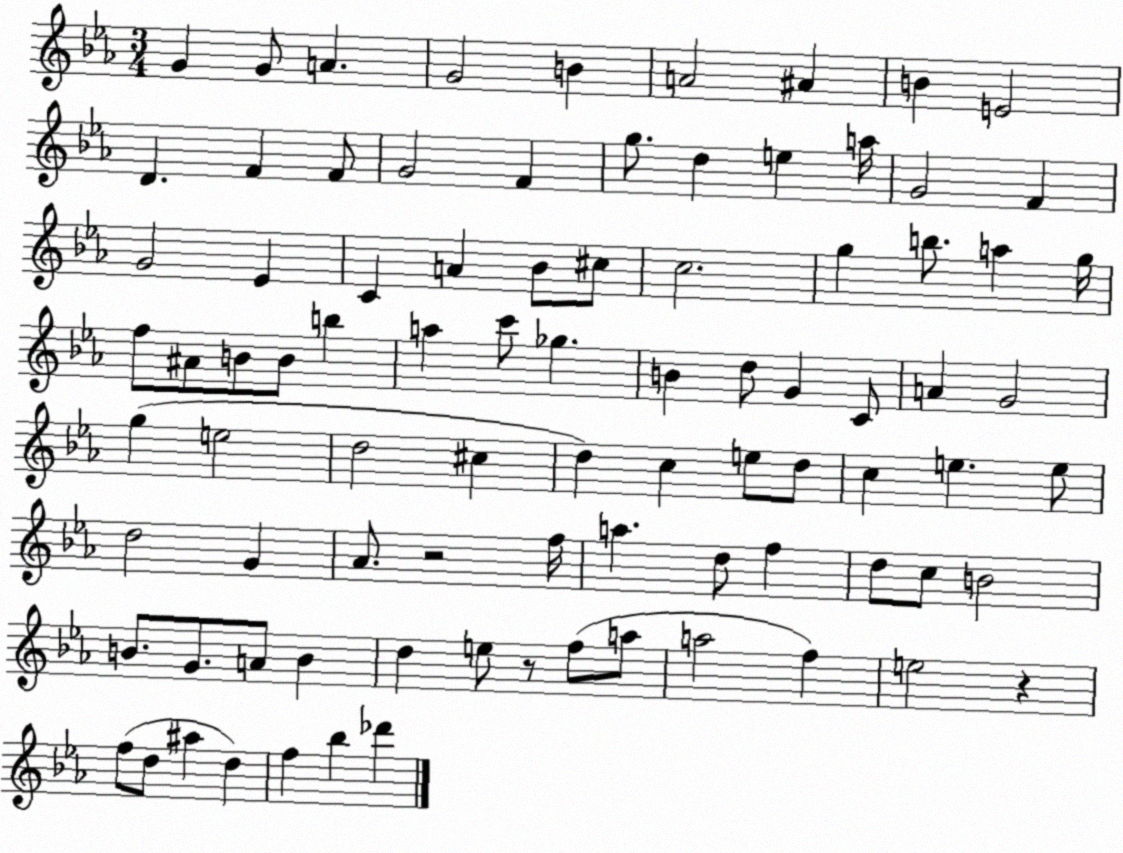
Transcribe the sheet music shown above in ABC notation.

X:1
T:
M:3/4
L:1/8
K:Eb
G2 G =A3 | G4 =B2 | =A4 ^A2 | =B2 =E4 |
D3 F2 F | G4 F2 | g3/2 d2 =e2 =a/2 | G4 F2 |
G4 E2 | C2 =A2 B ^c | c6 | g2 =b3/2 =a2 g/2 |
f ^A =B =B =b2 | =a2 c' _g3 | =B2 d G2 C | =A2 G4 |
(g2 =e4 | d4 ^c2 | d2) c2 =e d | c2 =e3 =e |
d4 G2 | A3/2 z4 f/2 | =a3 d f2 | d c =B4 |
=B3/2 G3/2 =A =B2 | d2 =e z (f =a | =a4 f2) | =e4 z2 |
(f d ^a2 d2) | f2 b2 _d'2 |]